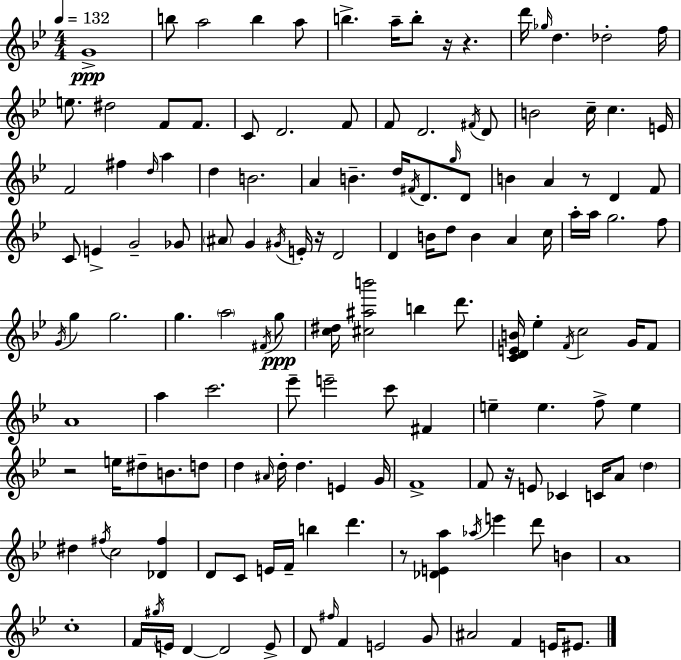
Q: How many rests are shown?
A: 7